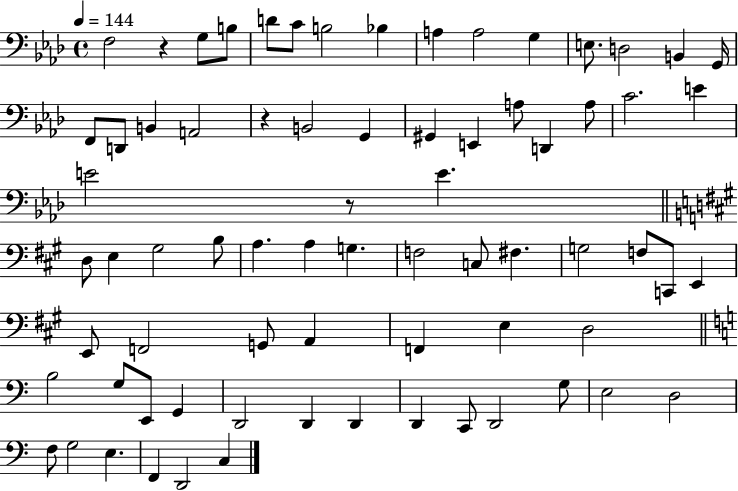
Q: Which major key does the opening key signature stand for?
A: Ab major